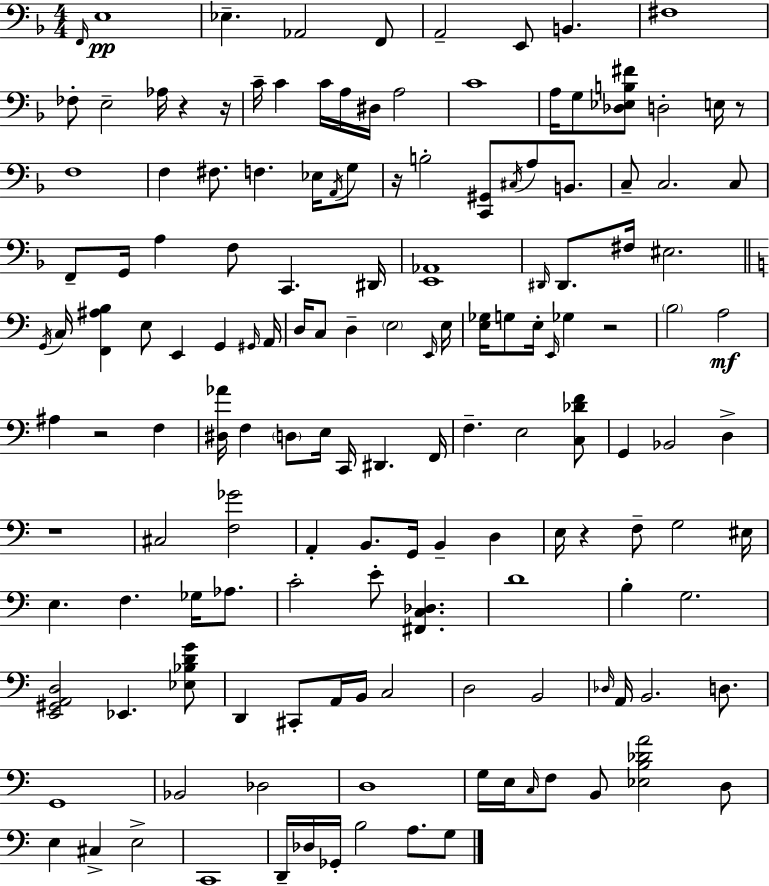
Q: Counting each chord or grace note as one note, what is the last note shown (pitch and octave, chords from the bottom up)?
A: G3